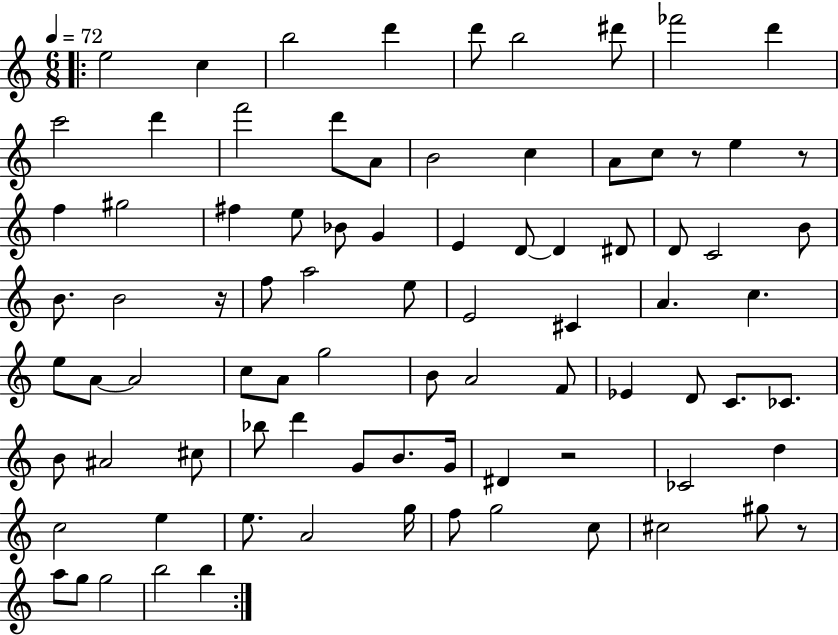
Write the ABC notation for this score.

X:1
T:
M:6/8
L:1/8
Q:1/4=72
K:C
|: e4 c2 | b4 d'2 | d' b4 ^d' | _f'4 d'2 |
c'4 d'2 | f'4 d' A | B4 c2 | A c z e2 z |
f2 ^g4 | ^f2 e _B G2 | E2 D- D2 ^D | D C4 B |
B3/2 B4 z/2 | f a4 e | E4 ^C2 | A3 c3 |
e A- A4 | c A g4 | B A4 F | _E2 D C3/2 _C3/2 |
B ^A4 ^c | _b d'2 G =B3/2 G/2 | ^D2 z4 | _C4 d2 |
c4 e2 | e3/2 A4 g/2 | f g4 c | ^c4 ^g z |
a g g4 | b4 b2 :|